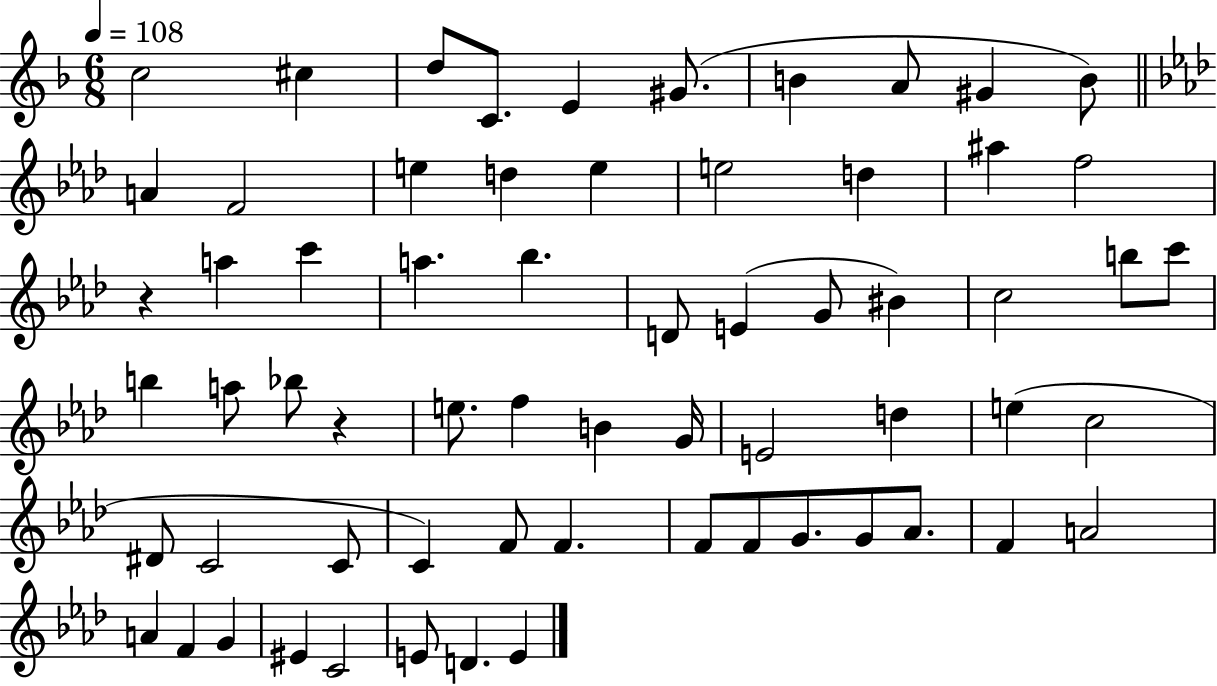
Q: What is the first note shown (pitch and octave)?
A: C5